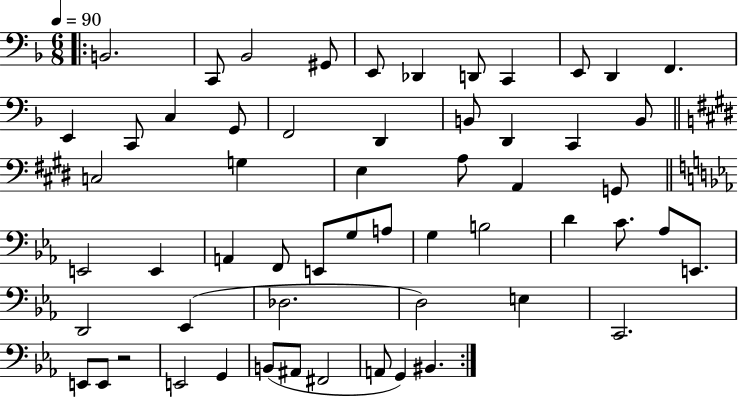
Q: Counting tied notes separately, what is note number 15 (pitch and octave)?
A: G2